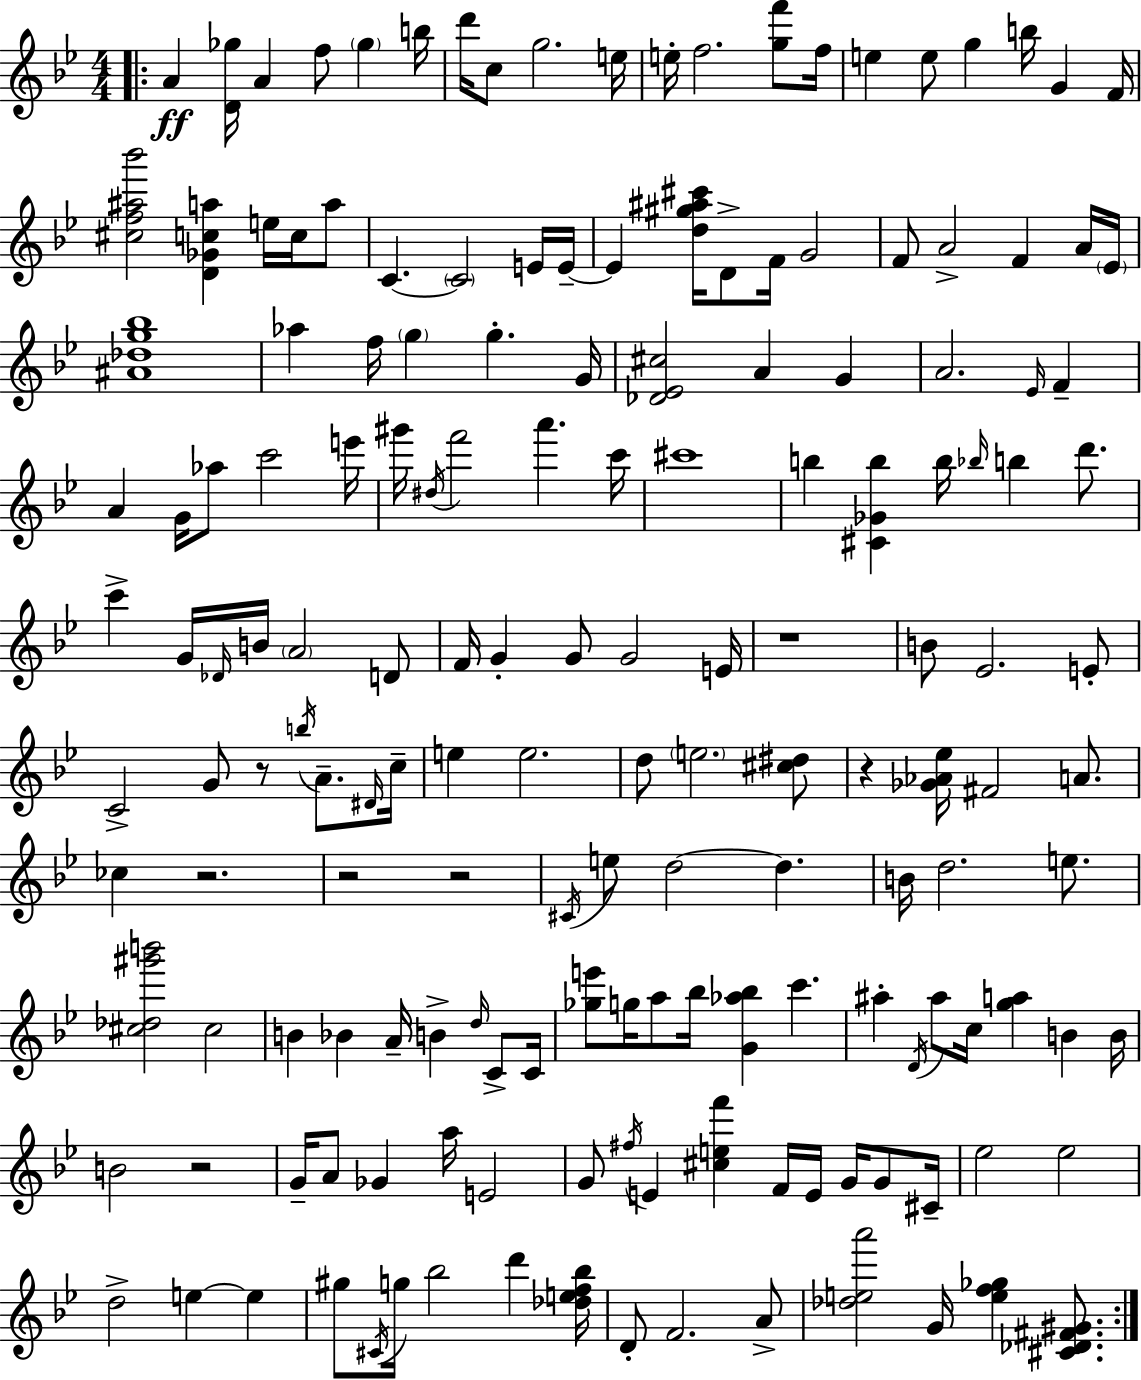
{
  \clef treble
  \numericTimeSignature
  \time 4/4
  \key g \minor
  \repeat volta 2 { \bar ".|:" a'4\ff <d' ges''>16 a'4 f''8 \parenthesize ges''4 b''16 | d'''16 c''8 g''2. e''16 | e''16-. f''2. <g'' f'''>8 f''16 | e''4 e''8 g''4 b''16 g'4 f'16 | \break <cis'' f'' ais'' bes'''>2 <d' ges' c'' a''>4 e''16 c''16 a''8 | c'4.~ \parenthesize c'2 e'16 e'16--~ | e'4 <d'' gis'' ais'' cis'''>16 d'8-> f'16 g'2 | f'8 a'2-> f'4 a'16 \parenthesize ees'16 | \break <ais' des'' g'' bes''>1 | aes''4 f''16 \parenthesize g''4 g''4.-. g'16 | <des' ees' cis''>2 a'4 g'4 | a'2. \grace { ees'16 } f'4-- | \break a'4 g'16 aes''8 c'''2 e'''16 | gis'''16 \acciaccatura { dis''16 } f'''2 a'''4. c'''16 | cis'''1 | b''4 <cis' ges' b''>4 b''16 \grace { bes''16 } b''4 d'''8. | \break c'''4-> g'16 \grace { des'16 } b'16 \parenthesize a'2 d'8 | f'16 g'4-. g'8 g'2 e'16 | r1 | b'8 ees'2. e'8-. | \break c'2-> g'8 r8 \acciaccatura { b''16 } a'8.-- \grace { dis'16 } c''16-- | e''4 e''2. | d''8 \parenthesize e''2. <cis'' dis''>8 | r4 <ges' aes' ees''>16 fis'2 a'8. | \break ces''4 r2. | r2 r2 | \acciaccatura { cis'16 } e''8 d''2~ d''4. | b'16 d''2. e''8. | \break <cis'' des'' gis''' b'''>2 cis''2 | b'4 bes'4 a'16-- b'4-> \grace { d''16 } c'8-> c'16 | <ges'' e'''>8 g''16 a''8 bes''16 <g' aes'' bes''>4 c'''4. | ais''4-. \acciaccatura { d'16 } ais''8 c''16 <g'' a''>4 b'4 b'16 | \break b'2 r2 | g'16-- a'8 ges'4 a''16 e'2 | g'8 \acciaccatura { fis''16 } e'4 <cis'' e'' f'''>4 f'16 e'16 g'16 g'8 cis'16-- | ees''2 ees''2 | \break d''2-> e''4~ e''4 | gis''8 \acciaccatura { cis'16 } g''16 bes''2 d'''4 <des'' e'' f'' bes''>16 | d'8-. f'2. a'8-> | <des'' e'' a'''>2 g'16 <e'' f'' ges''>4 <cis' des' fis' gis'>8. | \break }
}